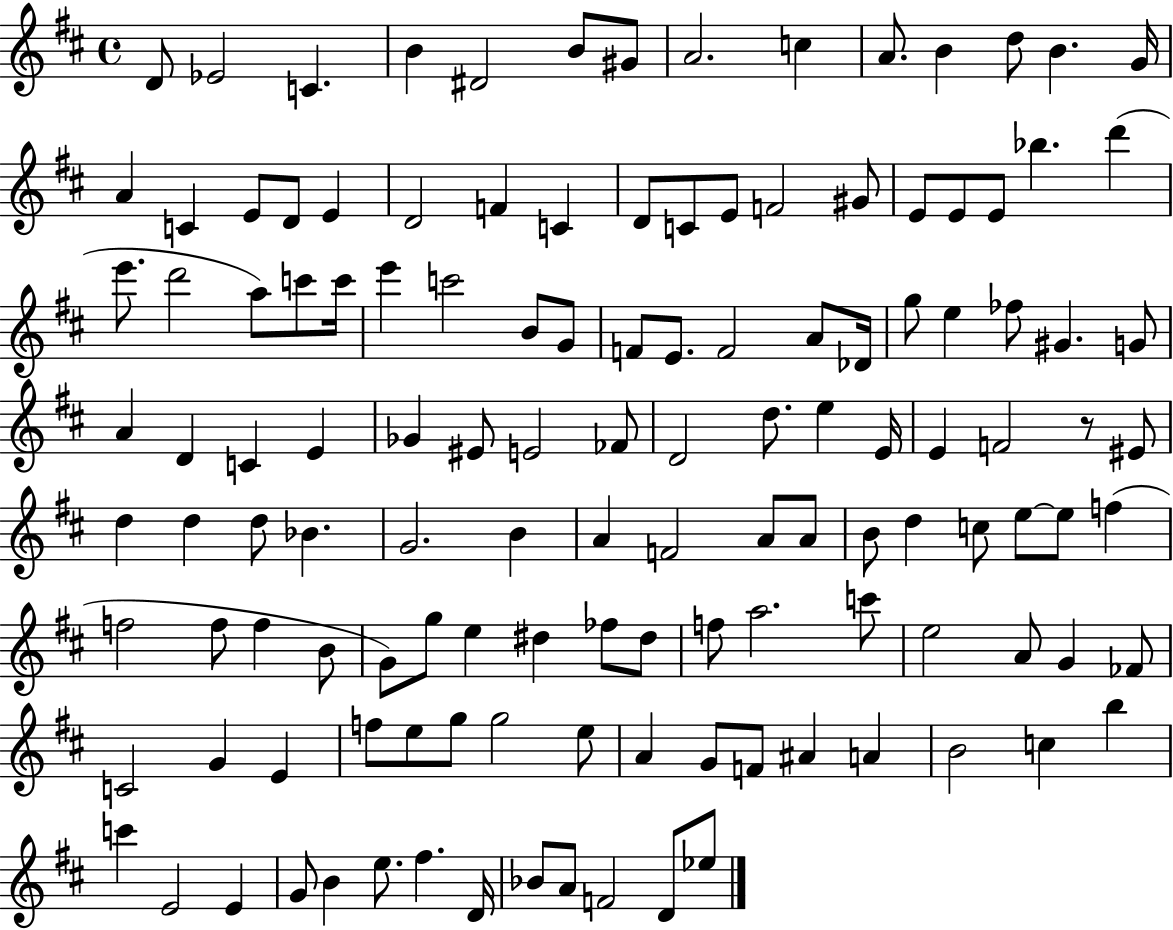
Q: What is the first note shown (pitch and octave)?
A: D4